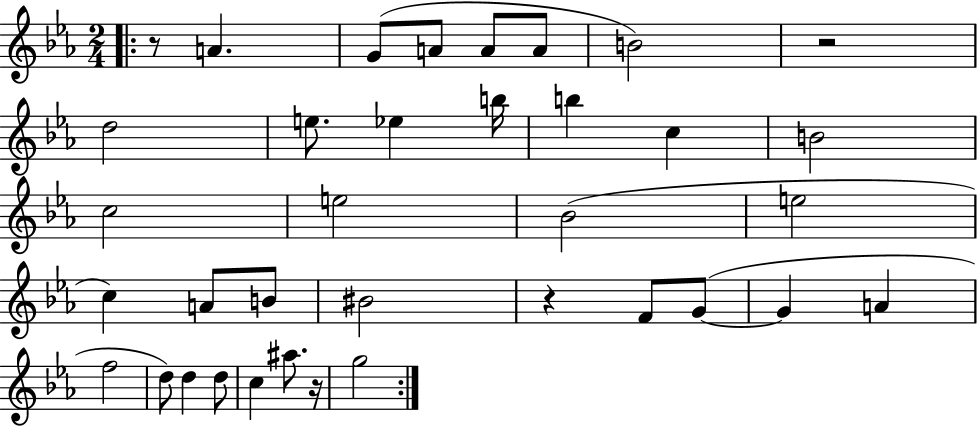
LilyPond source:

{
  \clef treble
  \numericTimeSignature
  \time 2/4
  \key ees \major
  \repeat volta 2 { \bar ".|:" r8 a'4. | g'8( a'8 a'8 a'8 | b'2) | r2 | \break d''2 | e''8. ees''4 b''16 | b''4 c''4 | b'2 | \break c''2 | e''2 | bes'2( | e''2 | \break c''4) a'8 b'8 | bis'2 | r4 f'8 g'8~( | g'4 a'4 | \break f''2 | d''8) d''4 d''8 | c''4 ais''8. r16 | g''2 | \break }
}